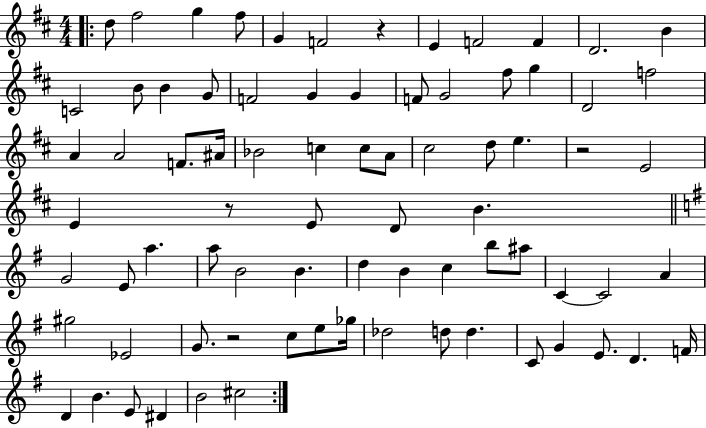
D5/e F#5/h G5/q F#5/e G4/q F4/h R/q E4/q F4/h F4/q D4/h. B4/q C4/h B4/e B4/q G4/e F4/h G4/q G4/q F4/e G4/h F#5/e G5/q D4/h F5/h A4/q A4/h F4/e. A#4/s Bb4/h C5/q C5/e A4/e C#5/h D5/e E5/q. R/h E4/h E4/q R/e E4/e D4/e B4/q. G4/h E4/e A5/q. A5/e B4/h B4/q. D5/q B4/q C5/q B5/e A#5/e C4/q C4/h A4/q G#5/h Eb4/h G4/e. R/h C5/e E5/e Gb5/s Db5/h D5/e D5/q. C4/e G4/q E4/e. D4/q. F4/s D4/q B4/q. E4/e D#4/q B4/h C#5/h